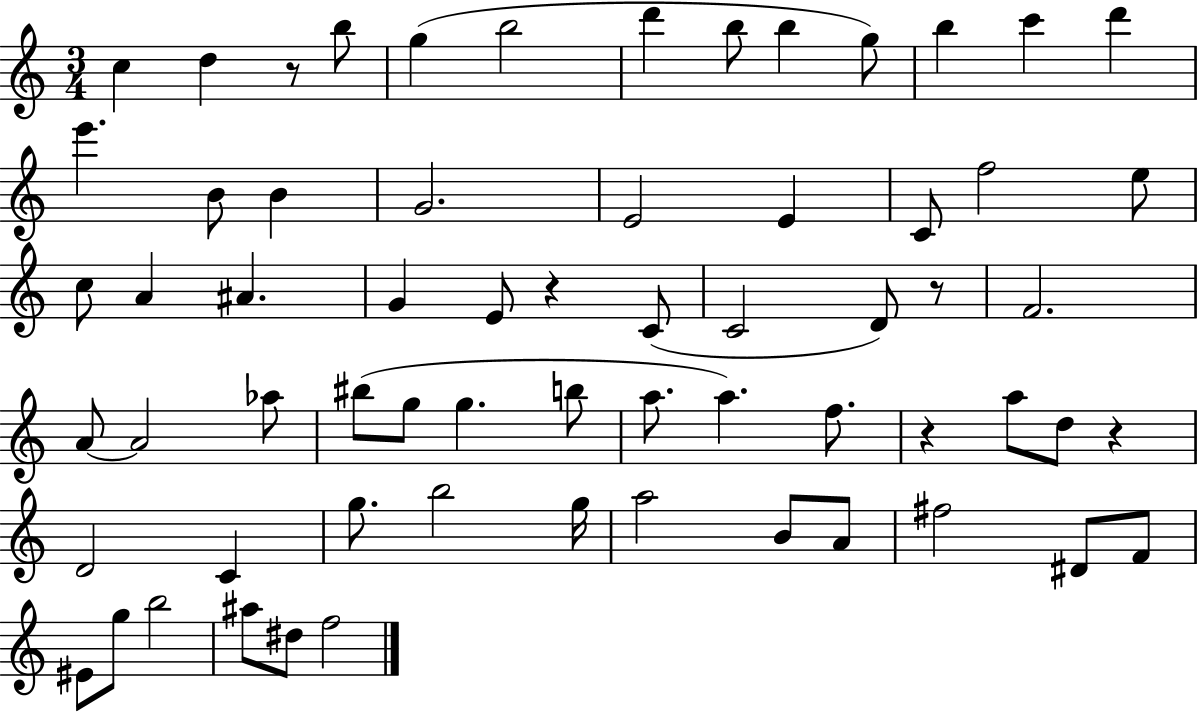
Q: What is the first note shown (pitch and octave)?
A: C5